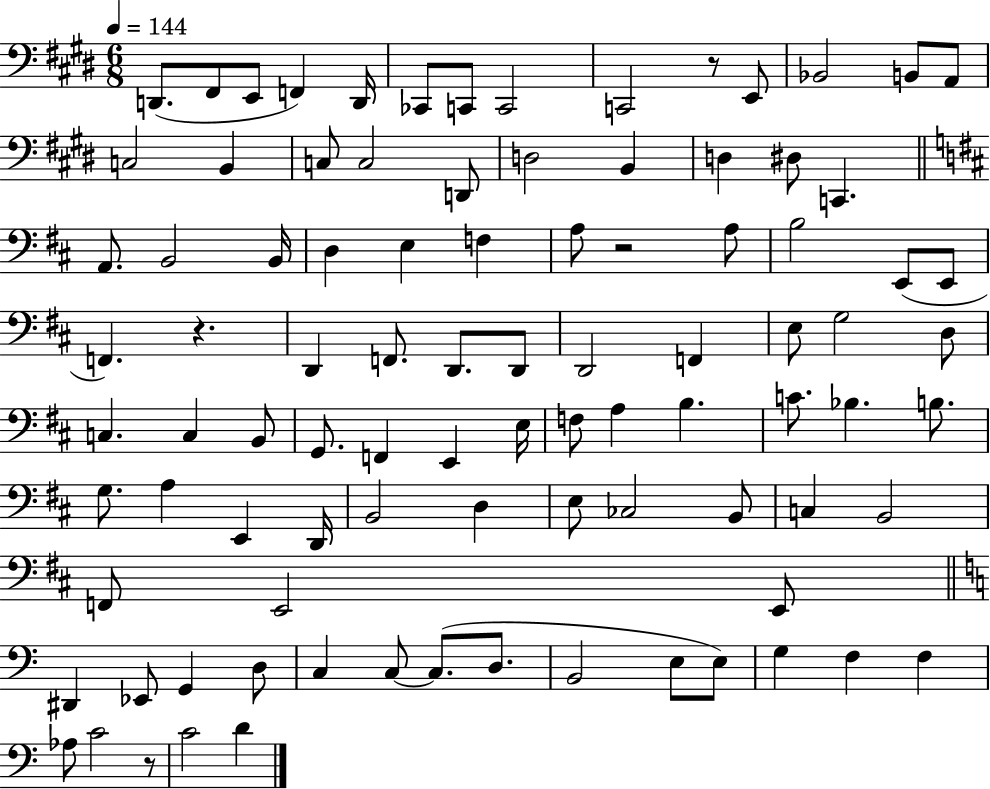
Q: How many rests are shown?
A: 4